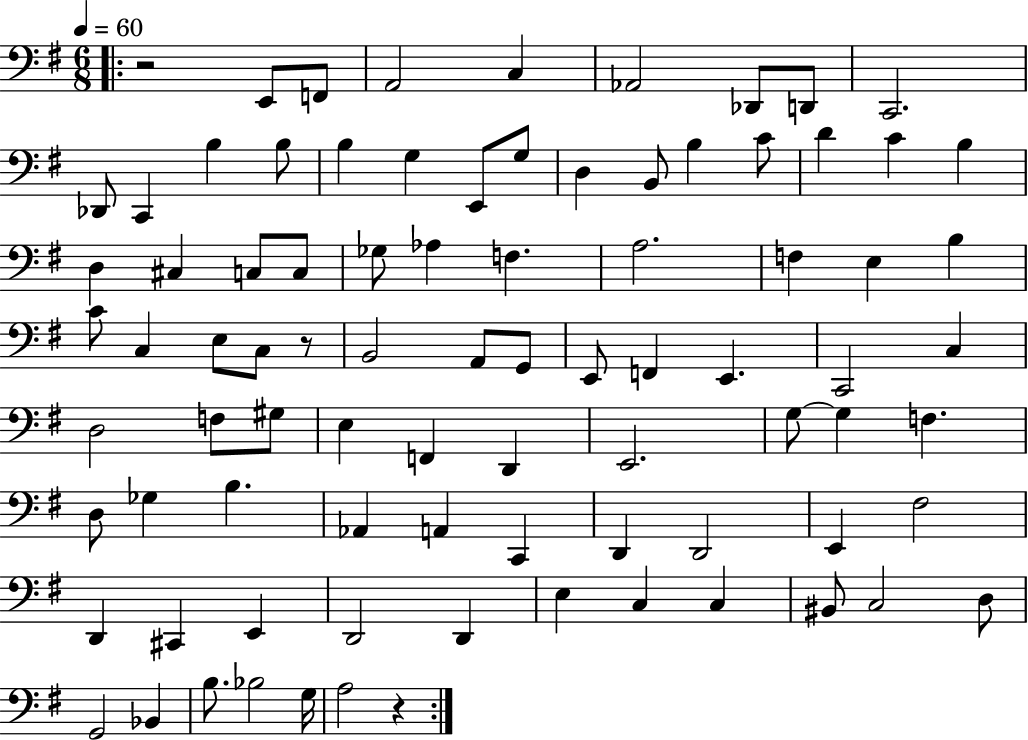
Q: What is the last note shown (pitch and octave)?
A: A3